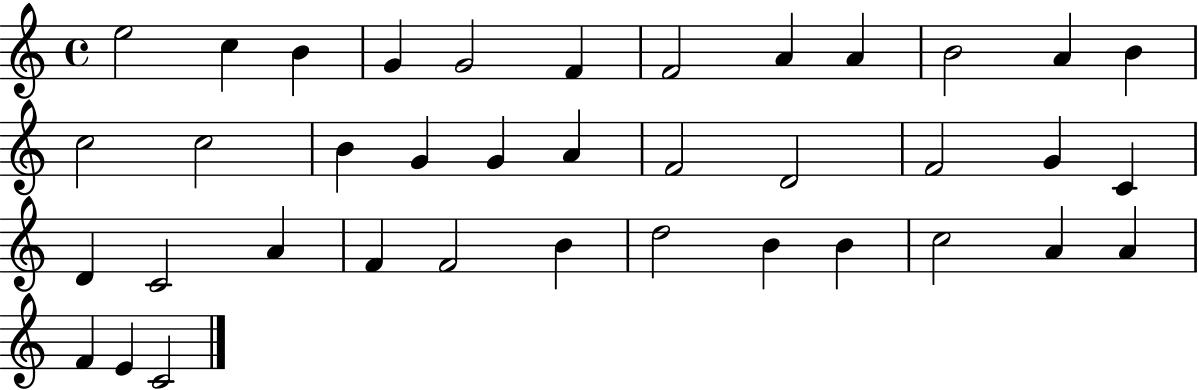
{
  \clef treble
  \time 4/4
  \defaultTimeSignature
  \key c \major
  e''2 c''4 b'4 | g'4 g'2 f'4 | f'2 a'4 a'4 | b'2 a'4 b'4 | \break c''2 c''2 | b'4 g'4 g'4 a'4 | f'2 d'2 | f'2 g'4 c'4 | \break d'4 c'2 a'4 | f'4 f'2 b'4 | d''2 b'4 b'4 | c''2 a'4 a'4 | \break f'4 e'4 c'2 | \bar "|."
}